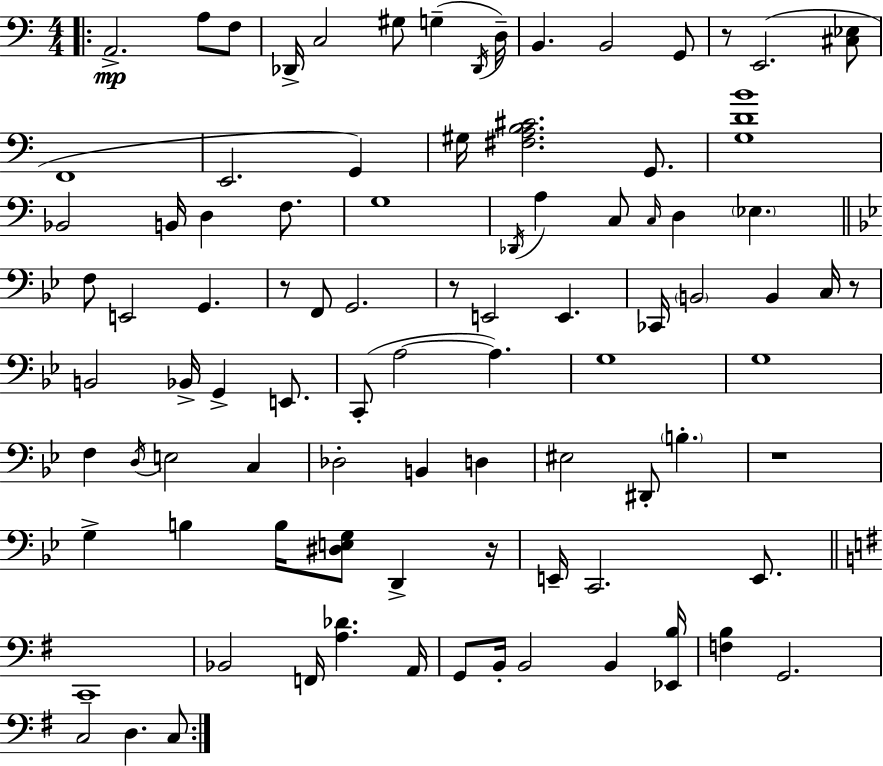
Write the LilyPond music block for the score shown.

{
  \clef bass
  \numericTimeSignature
  \time 4/4
  \key c \major
  \repeat volta 2 { \bar ".|:" a,2.->\mp a8 f8 | des,16-> c2 gis8 g4--( \acciaccatura { des,16 } d16--) | b,4. b,2 g,8 | r8 e,2.( <cis ees>8 | \break f,1 | e,2. g,4) | gis16 <fis a b cis'>2. g,8. | <g d' b'>1 | \break bes,2 b,16 d4 f8. | g1 | \acciaccatura { des,16 } a4 c8 \grace { c16 } d4 \parenthesize ees4. | \bar "||" \break \key bes \major f8 e,2 g,4. | r8 f,8 g,2. | r8 e,2 e,4. | ces,16 \parenthesize b,2 b,4 c16 r8 | \break b,2 bes,16-> g,4-> e,8. | c,8-.( a2~ a4.) | g1 | g1 | \break f4 \acciaccatura { d16 } e2 c4 | des2-. b,4 d4 | eis2 dis,8-. \parenthesize b4.-. | r1 | \break g4-> b4 b16 <dis e g>8 d,4-> r16 | e,16-- c,2. e,8. | \bar "||" \break \key g \major c,1-- | bes,2 f,16 <a des'>4. a,16 | g,8 b,16-. b,2 b,4 <ees, b>16 | <f b>4 g,2. | \break c2 d4. c8 | }
}